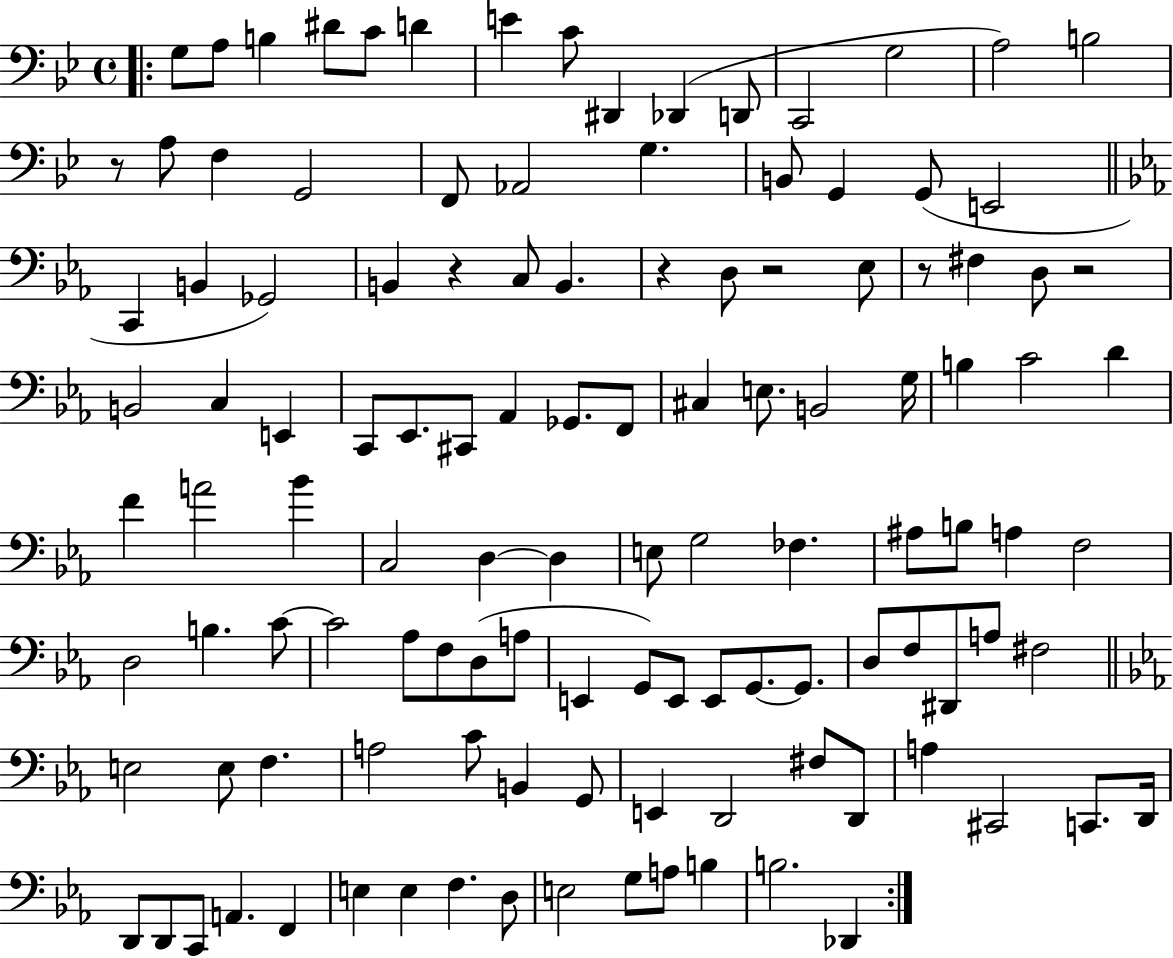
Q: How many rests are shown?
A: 6